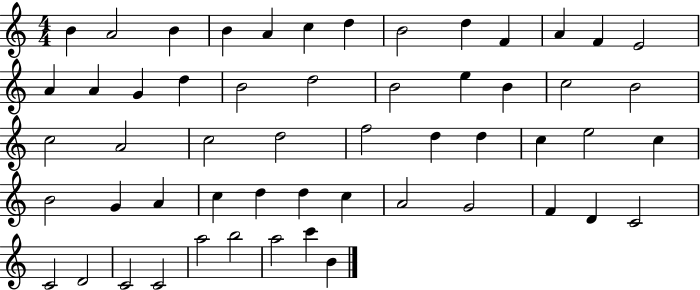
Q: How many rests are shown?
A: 0